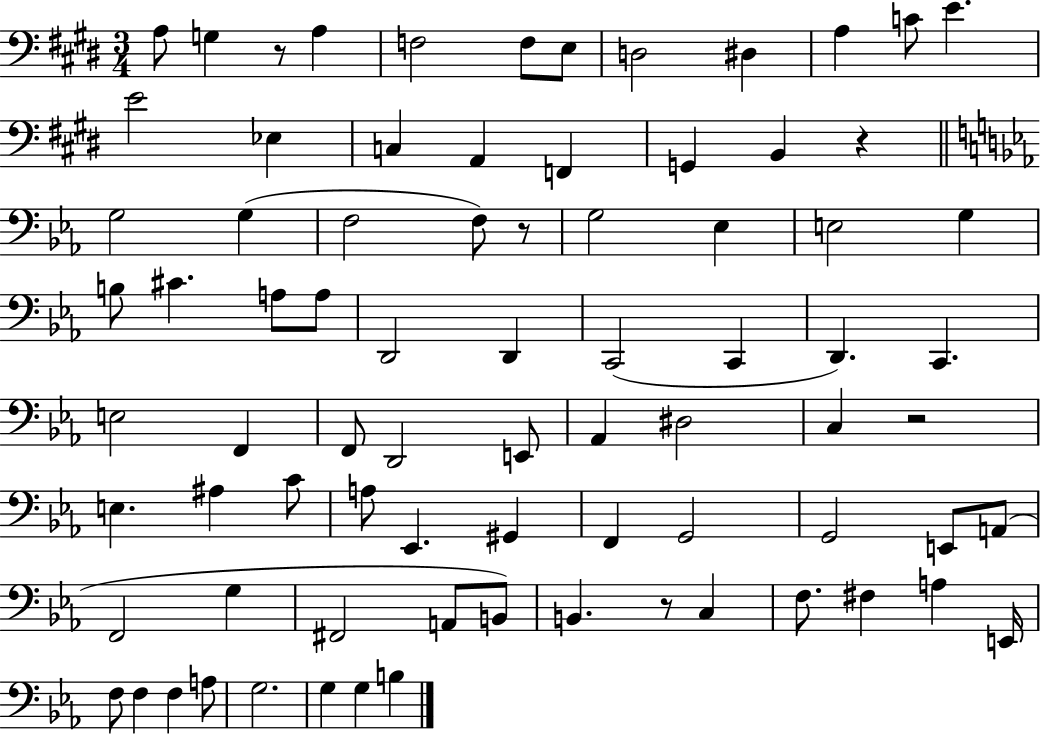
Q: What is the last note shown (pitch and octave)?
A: B3